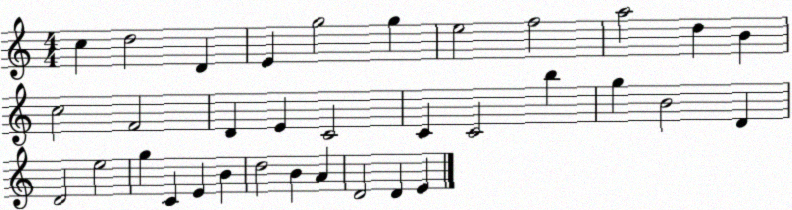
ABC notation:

X:1
T:
M:4/4
L:1/8
K:C
c2 d4 D2 | E2 g4 g2 | e4 f4 | a4 d2 B2 |
c4 F4 | D2 E2 C4 | C2 C4 b2 | g2 B4 D2 |
D4 e4 | g2 C2 E2 B2 | d4 B2 A2 | D4 D2 E2 |]